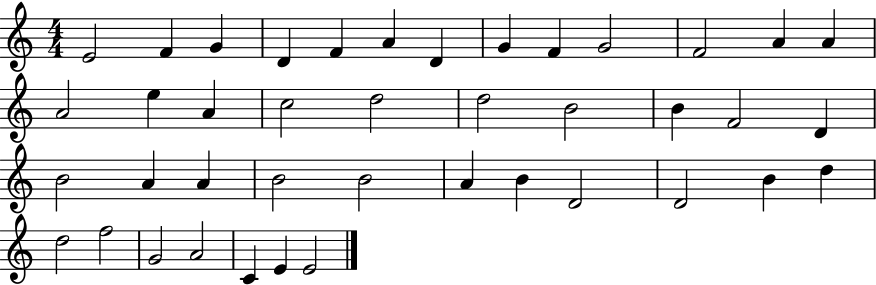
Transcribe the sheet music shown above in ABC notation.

X:1
T:
M:4/4
L:1/8
K:C
E4 F2 G2 | D2 F2 A2 D2 | G2 F2 G4 | F4 A2 A2 |
A4 e2 A2 | c4 d4 | d4 B4 | B2 F4 D2 |
B4 A2 A2 | B4 B4 | A2 B2 D4 | D4 B2 d2 |
d4 f4 | G4 A4 | C2 E2 E4 |]